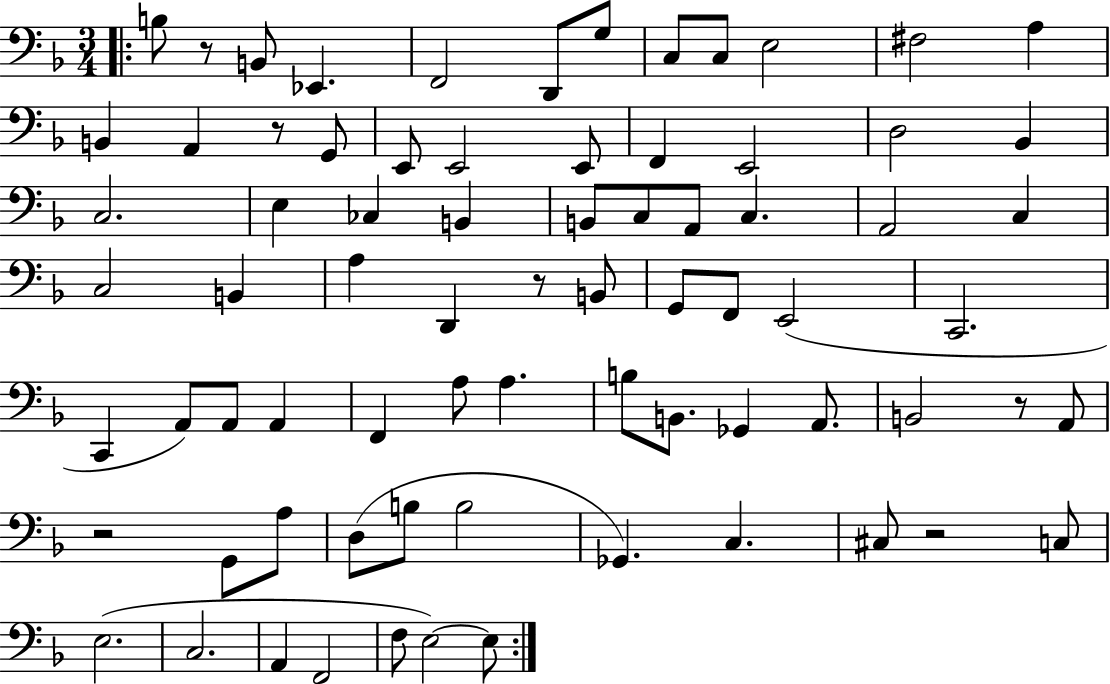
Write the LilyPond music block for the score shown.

{
  \clef bass
  \numericTimeSignature
  \time 3/4
  \key f \major
  \repeat volta 2 { \bar ".|:" b8 r8 b,8 ees,4. | f,2 d,8 g8 | c8 c8 e2 | fis2 a4 | \break b,4 a,4 r8 g,8 | e,8 e,2 e,8 | f,4 e,2 | d2 bes,4 | \break c2. | e4 ces4 b,4 | b,8 c8 a,8 c4. | a,2 c4 | \break c2 b,4 | a4 d,4 r8 b,8 | g,8 f,8 e,2( | c,2. | \break c,4 a,8) a,8 a,4 | f,4 a8 a4. | b8 b,8. ges,4 a,8. | b,2 r8 a,8 | \break r2 g,8 a8 | d8( b8 b2 | ges,4.) c4. | cis8 r2 c8 | \break e2.( | c2. | a,4 f,2 | f8 e2~) e8 | \break }
}